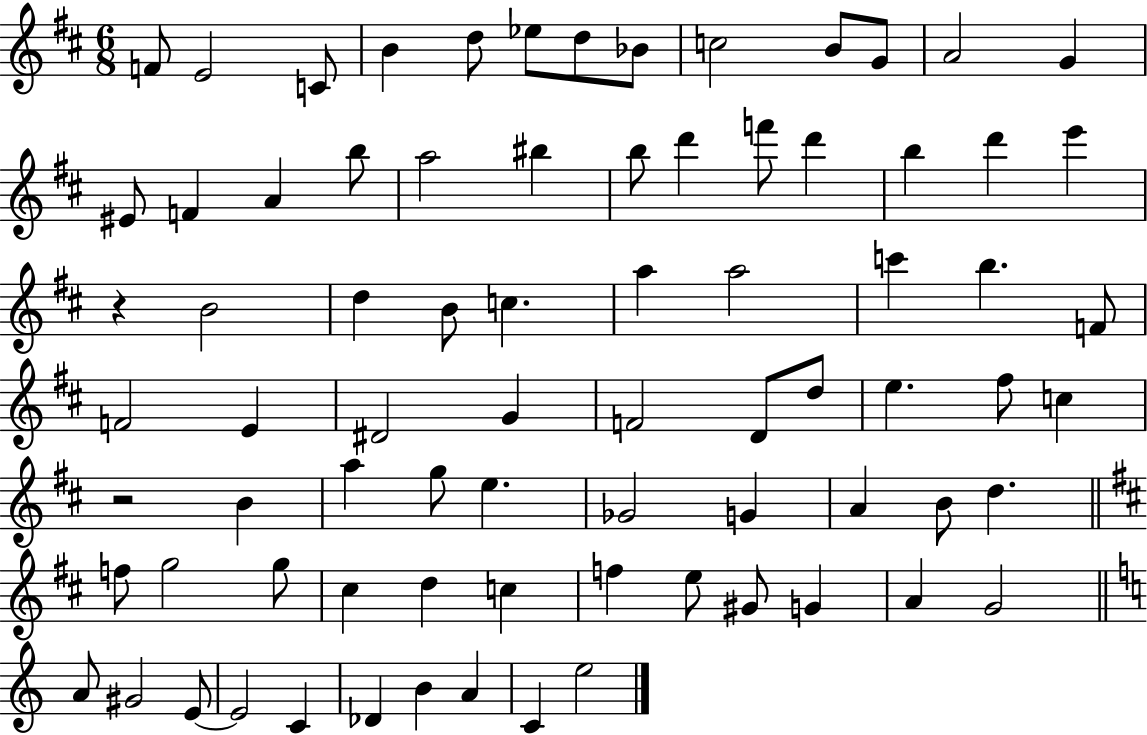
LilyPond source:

{
  \clef treble
  \numericTimeSignature
  \time 6/8
  \key d \major
  f'8 e'2 c'8 | b'4 d''8 ees''8 d''8 bes'8 | c''2 b'8 g'8 | a'2 g'4 | \break eis'8 f'4 a'4 b''8 | a''2 bis''4 | b''8 d'''4 f'''8 d'''4 | b''4 d'''4 e'''4 | \break r4 b'2 | d''4 b'8 c''4. | a''4 a''2 | c'''4 b''4. f'8 | \break f'2 e'4 | dis'2 g'4 | f'2 d'8 d''8 | e''4. fis''8 c''4 | \break r2 b'4 | a''4 g''8 e''4. | ges'2 g'4 | a'4 b'8 d''4. | \break \bar "||" \break \key d \major f''8 g''2 g''8 | cis''4 d''4 c''4 | f''4 e''8 gis'8 g'4 | a'4 g'2 | \break \bar "||" \break \key a \minor a'8 gis'2 e'8~ | e'2 c'4 | des'4 b'4 a'4 | c'4 e''2 | \break \bar "|."
}